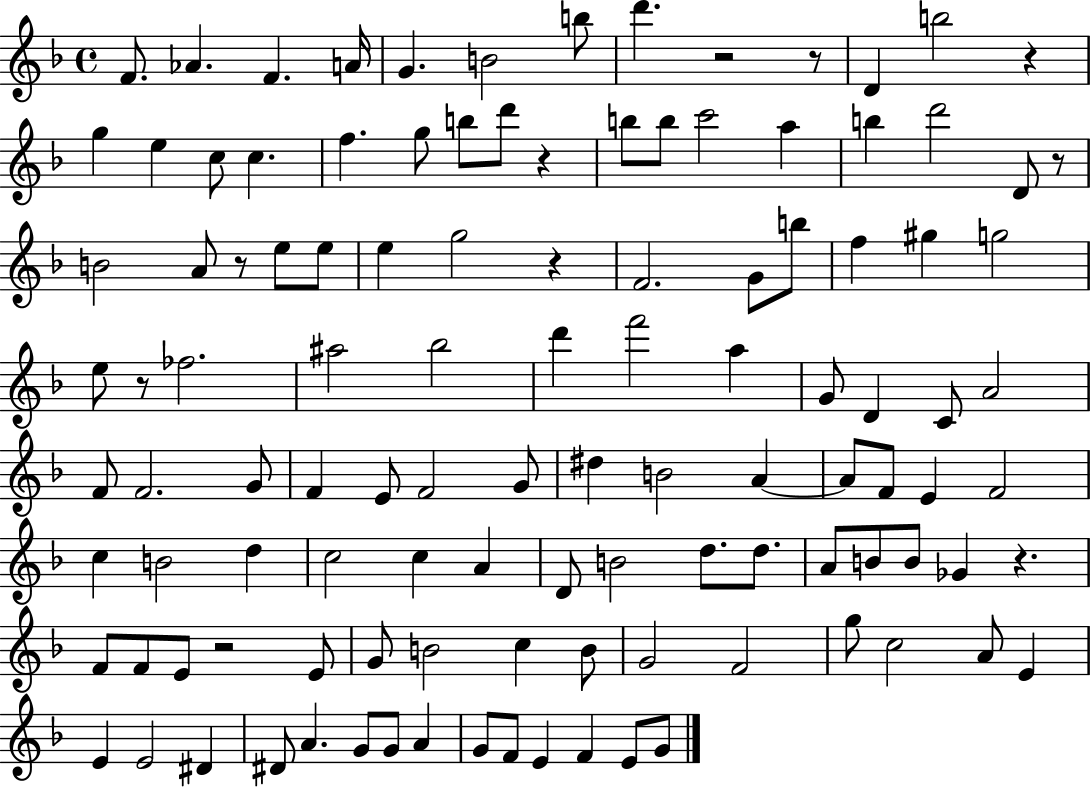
X:1
T:
M:C
L:1/8
K:F
F3/2 _A3 F3 =A/2 | G3 =B4 =b | d'3 z4 z | D2 =b4 z2 |
g2 e2 c c3 | f3 g =b d' z2 | =b =b c'4 a2 | =b2 d'4 D z |
=B4 A z e e | e2 g4 z2 | F6 G =b | f2 ^g2 =g4 |
e z _f6 | ^a4 b4 | d'2 f'4 a2 | G D2 C A4 |
F F6 G | F2 E F4 G | ^d2 =B4 A2- | A F E2 F4 |
c2 =B4 d2 | c4 c2 A2 | D =B4 d3/2 d3/2 | A =B =B _G2 z3 |
F F E z4 E | G =B4 c2 =B | G4 F4 | g c4 A E2 |
E2 E4 ^D2 | ^D A3 G G A2 | G F E2 F2 E G |]